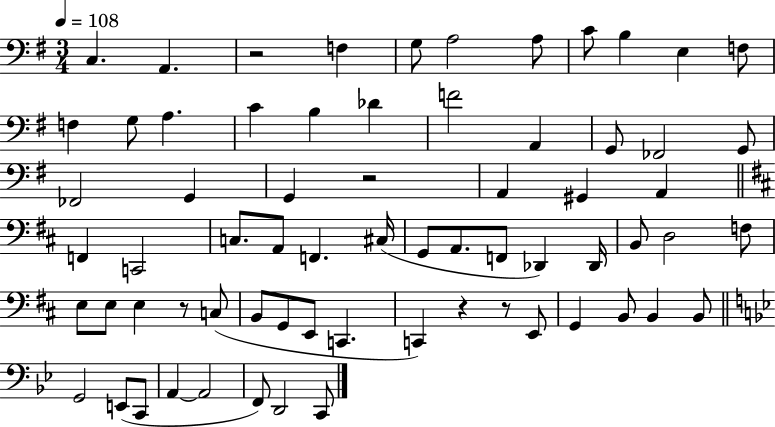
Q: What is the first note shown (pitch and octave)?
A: C3